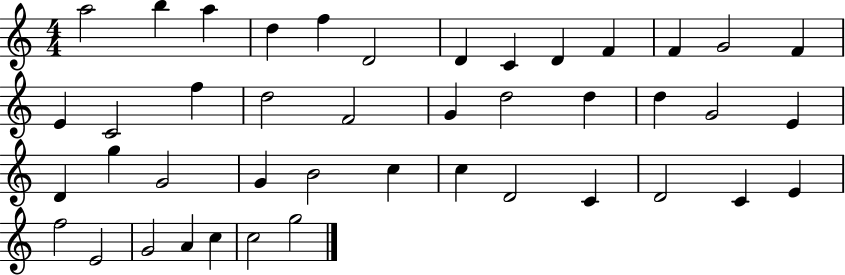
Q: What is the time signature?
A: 4/4